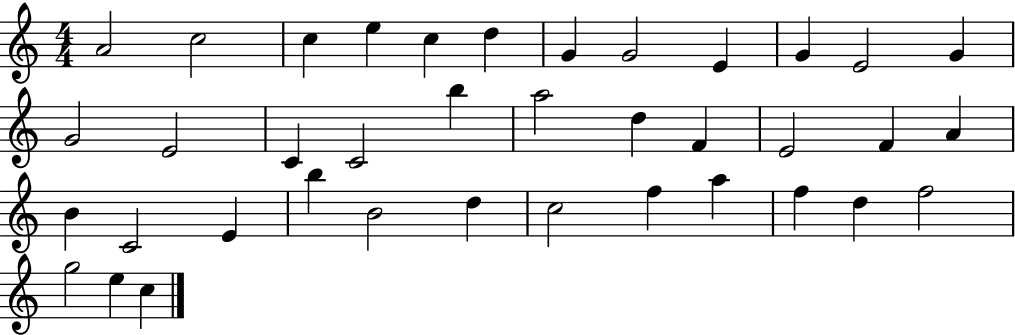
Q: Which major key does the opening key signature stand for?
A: C major